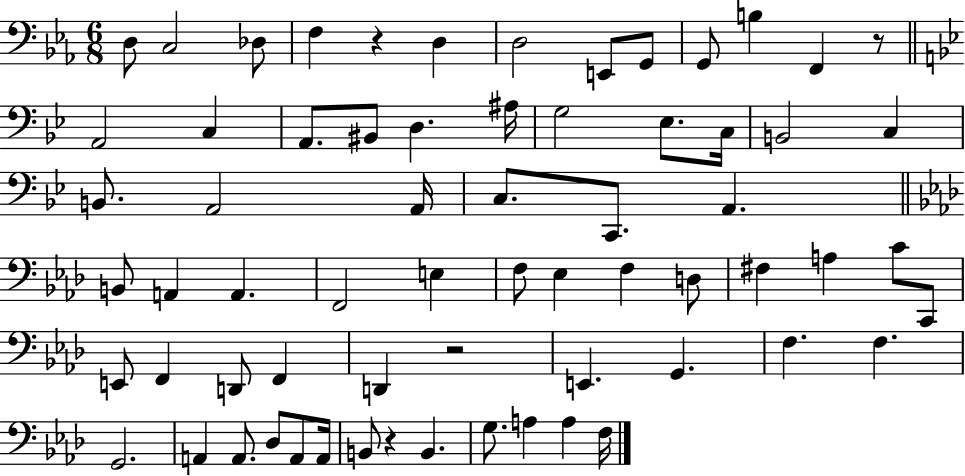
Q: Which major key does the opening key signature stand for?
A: Eb major